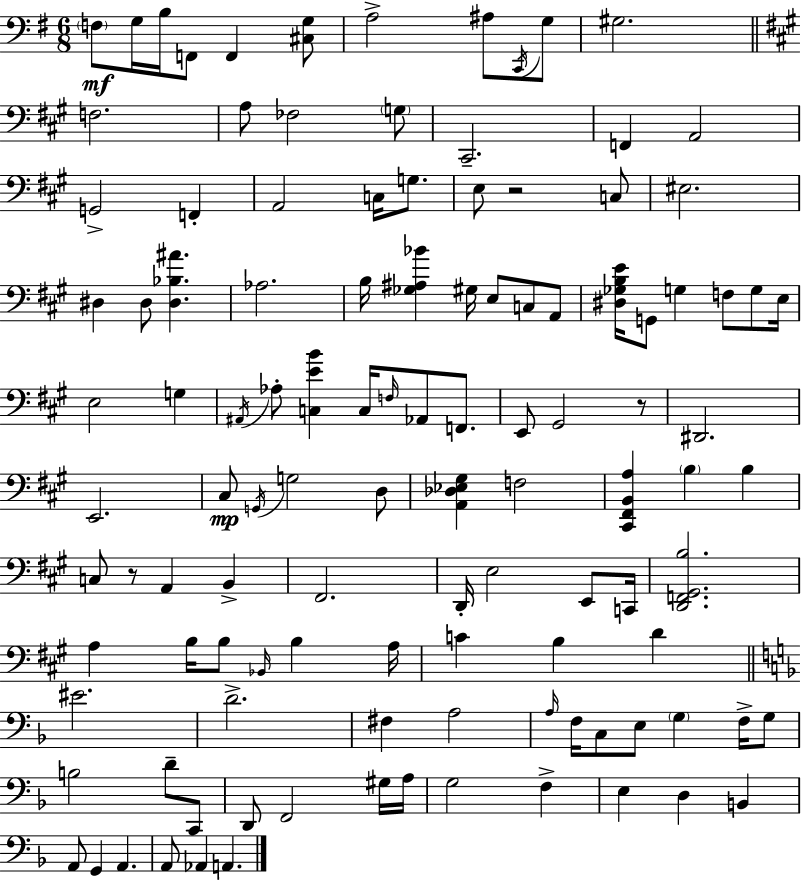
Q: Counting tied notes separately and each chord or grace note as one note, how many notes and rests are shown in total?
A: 114